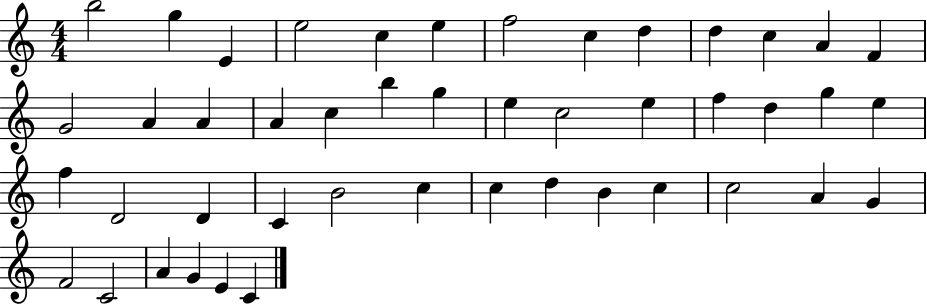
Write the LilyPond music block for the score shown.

{
  \clef treble
  \numericTimeSignature
  \time 4/4
  \key c \major
  b''2 g''4 e'4 | e''2 c''4 e''4 | f''2 c''4 d''4 | d''4 c''4 a'4 f'4 | \break g'2 a'4 a'4 | a'4 c''4 b''4 g''4 | e''4 c''2 e''4 | f''4 d''4 g''4 e''4 | \break f''4 d'2 d'4 | c'4 b'2 c''4 | c''4 d''4 b'4 c''4 | c''2 a'4 g'4 | \break f'2 c'2 | a'4 g'4 e'4 c'4 | \bar "|."
}